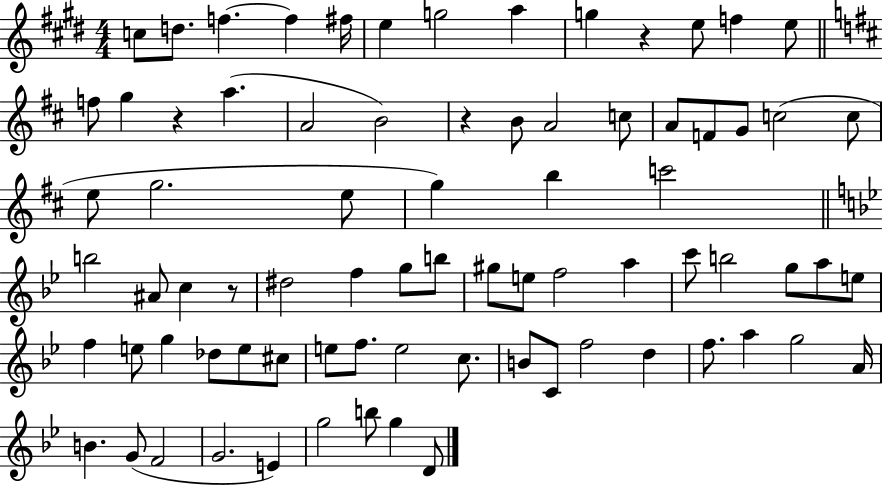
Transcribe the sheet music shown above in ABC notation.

X:1
T:
M:4/4
L:1/8
K:E
=c =d3/2 =f3- =f2 ^f/2 | e2 =g4 a2 | =g2 z2 e =f2 e ||
K:D
=f g2 z2 (a3 | A4 B4) | z2 B A4 =c | A =F G (=c4 =c |
e g6 e | g2) b2 =c'4 ||
K:Gm
=b4 ^A c2 z | ^d4 f2 g =b | ^g =e f4 a2 | c' =b4 g a =e |
f2 =e g2 _d =e ^c | =e f3/2 =e4 c3/2 | =B C f4 d2 | f3/2 a2 g4 A/2 |
=B3 (G F4 | G6 =E2) | g4 =b g2 D |]